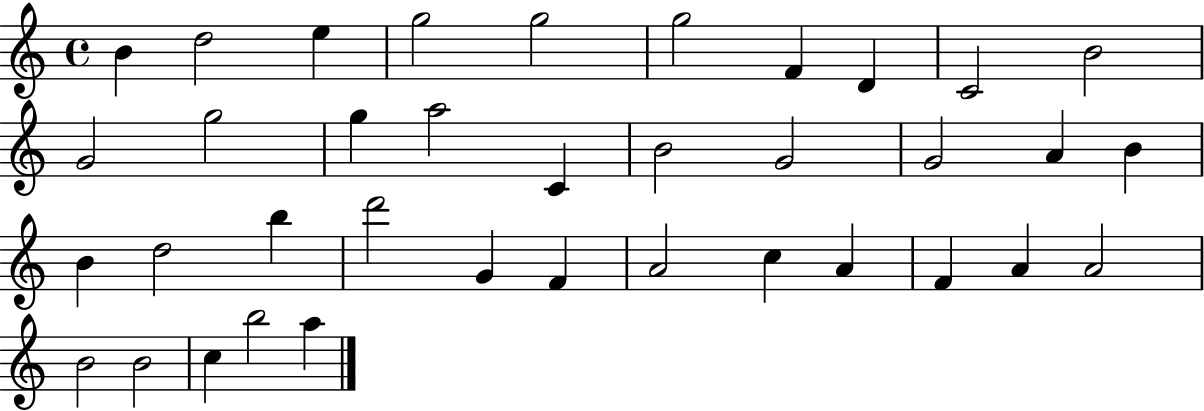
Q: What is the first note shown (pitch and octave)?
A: B4